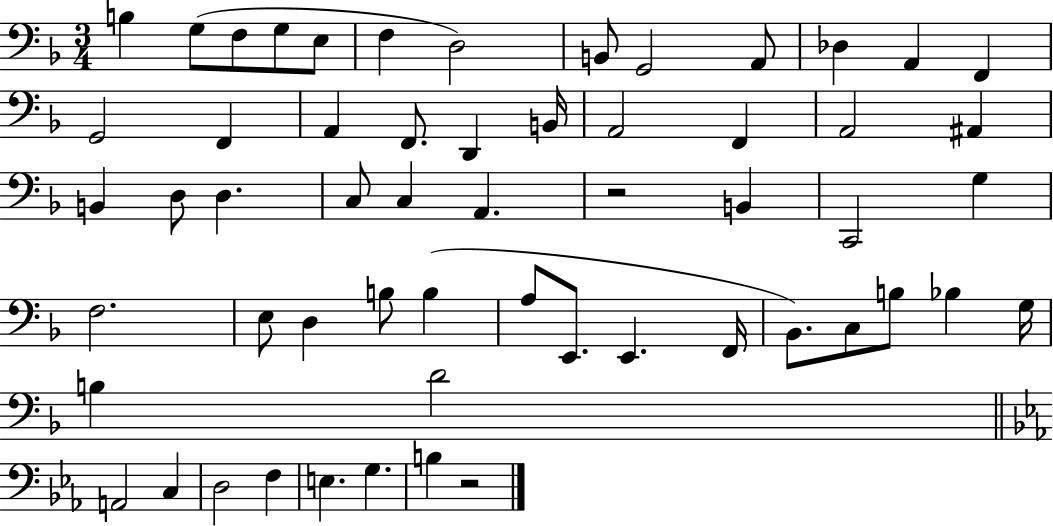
{
  \clef bass
  \numericTimeSignature
  \time 3/4
  \key f \major
  b4 g8( f8 g8 e8 | f4 d2) | b,8 g,2 a,8 | des4 a,4 f,4 | \break g,2 f,4 | a,4 f,8. d,4 b,16 | a,2 f,4 | a,2 ais,4 | \break b,4 d8 d4. | c8 c4 a,4. | r2 b,4 | c,2 g4 | \break f2. | e8 d4 b8 b4( | a8 e,8. e,4. f,16 | bes,8.) c8 b8 bes4 g16 | \break b4 d'2 | \bar "||" \break \key ees \major a,2 c4 | d2 f4 | e4. g4. | b4 r2 | \break \bar "|."
}